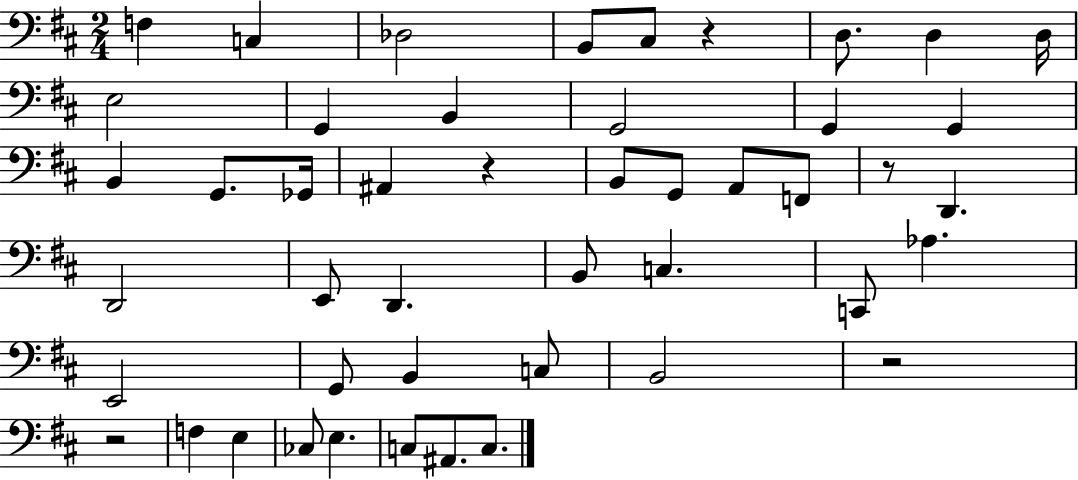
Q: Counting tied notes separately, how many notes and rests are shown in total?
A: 47